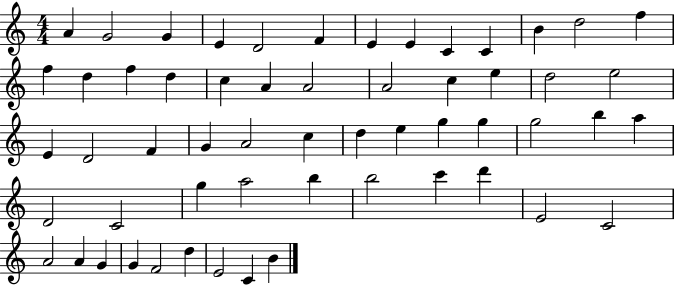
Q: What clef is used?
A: treble